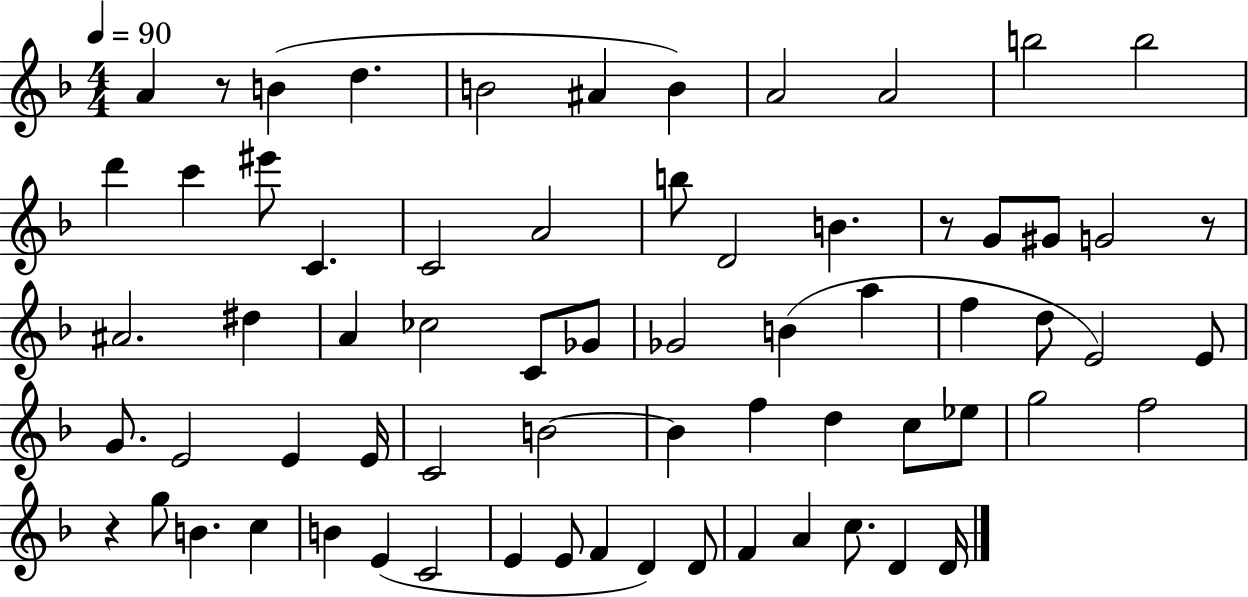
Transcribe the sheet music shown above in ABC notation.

X:1
T:
M:4/4
L:1/8
Q:1/4=90
K:F
A2 z (=B2 d3 | =B4 ^A2 =B2) | A4 A4 | =b4 =b4 |
d'2 c'2 ^e' C3 | C4 A4 | =b D4 =B3 | z G ^G =G4 z |
^A6 ^d2 | A2 _c4 =C _G | _G4 (=B2 a2 | f2 d E4) E |
G3/2 E4 E2 E/2 | C4 =B4- | =B2 f2 d2 c _e | g4 f4 |
z2 g =B3 c2 | =B2 (E2 C4 | E2 E F2 D2) D | F2 A2 c3/2 D2 D/2 |]